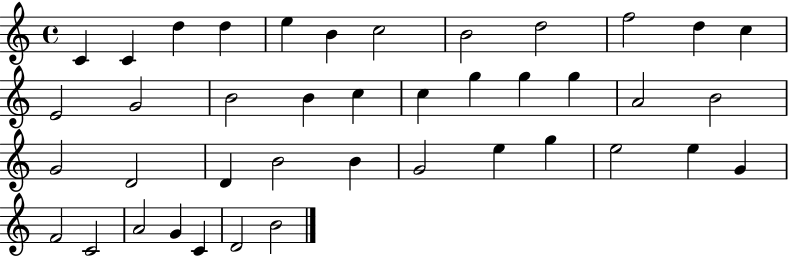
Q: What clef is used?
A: treble